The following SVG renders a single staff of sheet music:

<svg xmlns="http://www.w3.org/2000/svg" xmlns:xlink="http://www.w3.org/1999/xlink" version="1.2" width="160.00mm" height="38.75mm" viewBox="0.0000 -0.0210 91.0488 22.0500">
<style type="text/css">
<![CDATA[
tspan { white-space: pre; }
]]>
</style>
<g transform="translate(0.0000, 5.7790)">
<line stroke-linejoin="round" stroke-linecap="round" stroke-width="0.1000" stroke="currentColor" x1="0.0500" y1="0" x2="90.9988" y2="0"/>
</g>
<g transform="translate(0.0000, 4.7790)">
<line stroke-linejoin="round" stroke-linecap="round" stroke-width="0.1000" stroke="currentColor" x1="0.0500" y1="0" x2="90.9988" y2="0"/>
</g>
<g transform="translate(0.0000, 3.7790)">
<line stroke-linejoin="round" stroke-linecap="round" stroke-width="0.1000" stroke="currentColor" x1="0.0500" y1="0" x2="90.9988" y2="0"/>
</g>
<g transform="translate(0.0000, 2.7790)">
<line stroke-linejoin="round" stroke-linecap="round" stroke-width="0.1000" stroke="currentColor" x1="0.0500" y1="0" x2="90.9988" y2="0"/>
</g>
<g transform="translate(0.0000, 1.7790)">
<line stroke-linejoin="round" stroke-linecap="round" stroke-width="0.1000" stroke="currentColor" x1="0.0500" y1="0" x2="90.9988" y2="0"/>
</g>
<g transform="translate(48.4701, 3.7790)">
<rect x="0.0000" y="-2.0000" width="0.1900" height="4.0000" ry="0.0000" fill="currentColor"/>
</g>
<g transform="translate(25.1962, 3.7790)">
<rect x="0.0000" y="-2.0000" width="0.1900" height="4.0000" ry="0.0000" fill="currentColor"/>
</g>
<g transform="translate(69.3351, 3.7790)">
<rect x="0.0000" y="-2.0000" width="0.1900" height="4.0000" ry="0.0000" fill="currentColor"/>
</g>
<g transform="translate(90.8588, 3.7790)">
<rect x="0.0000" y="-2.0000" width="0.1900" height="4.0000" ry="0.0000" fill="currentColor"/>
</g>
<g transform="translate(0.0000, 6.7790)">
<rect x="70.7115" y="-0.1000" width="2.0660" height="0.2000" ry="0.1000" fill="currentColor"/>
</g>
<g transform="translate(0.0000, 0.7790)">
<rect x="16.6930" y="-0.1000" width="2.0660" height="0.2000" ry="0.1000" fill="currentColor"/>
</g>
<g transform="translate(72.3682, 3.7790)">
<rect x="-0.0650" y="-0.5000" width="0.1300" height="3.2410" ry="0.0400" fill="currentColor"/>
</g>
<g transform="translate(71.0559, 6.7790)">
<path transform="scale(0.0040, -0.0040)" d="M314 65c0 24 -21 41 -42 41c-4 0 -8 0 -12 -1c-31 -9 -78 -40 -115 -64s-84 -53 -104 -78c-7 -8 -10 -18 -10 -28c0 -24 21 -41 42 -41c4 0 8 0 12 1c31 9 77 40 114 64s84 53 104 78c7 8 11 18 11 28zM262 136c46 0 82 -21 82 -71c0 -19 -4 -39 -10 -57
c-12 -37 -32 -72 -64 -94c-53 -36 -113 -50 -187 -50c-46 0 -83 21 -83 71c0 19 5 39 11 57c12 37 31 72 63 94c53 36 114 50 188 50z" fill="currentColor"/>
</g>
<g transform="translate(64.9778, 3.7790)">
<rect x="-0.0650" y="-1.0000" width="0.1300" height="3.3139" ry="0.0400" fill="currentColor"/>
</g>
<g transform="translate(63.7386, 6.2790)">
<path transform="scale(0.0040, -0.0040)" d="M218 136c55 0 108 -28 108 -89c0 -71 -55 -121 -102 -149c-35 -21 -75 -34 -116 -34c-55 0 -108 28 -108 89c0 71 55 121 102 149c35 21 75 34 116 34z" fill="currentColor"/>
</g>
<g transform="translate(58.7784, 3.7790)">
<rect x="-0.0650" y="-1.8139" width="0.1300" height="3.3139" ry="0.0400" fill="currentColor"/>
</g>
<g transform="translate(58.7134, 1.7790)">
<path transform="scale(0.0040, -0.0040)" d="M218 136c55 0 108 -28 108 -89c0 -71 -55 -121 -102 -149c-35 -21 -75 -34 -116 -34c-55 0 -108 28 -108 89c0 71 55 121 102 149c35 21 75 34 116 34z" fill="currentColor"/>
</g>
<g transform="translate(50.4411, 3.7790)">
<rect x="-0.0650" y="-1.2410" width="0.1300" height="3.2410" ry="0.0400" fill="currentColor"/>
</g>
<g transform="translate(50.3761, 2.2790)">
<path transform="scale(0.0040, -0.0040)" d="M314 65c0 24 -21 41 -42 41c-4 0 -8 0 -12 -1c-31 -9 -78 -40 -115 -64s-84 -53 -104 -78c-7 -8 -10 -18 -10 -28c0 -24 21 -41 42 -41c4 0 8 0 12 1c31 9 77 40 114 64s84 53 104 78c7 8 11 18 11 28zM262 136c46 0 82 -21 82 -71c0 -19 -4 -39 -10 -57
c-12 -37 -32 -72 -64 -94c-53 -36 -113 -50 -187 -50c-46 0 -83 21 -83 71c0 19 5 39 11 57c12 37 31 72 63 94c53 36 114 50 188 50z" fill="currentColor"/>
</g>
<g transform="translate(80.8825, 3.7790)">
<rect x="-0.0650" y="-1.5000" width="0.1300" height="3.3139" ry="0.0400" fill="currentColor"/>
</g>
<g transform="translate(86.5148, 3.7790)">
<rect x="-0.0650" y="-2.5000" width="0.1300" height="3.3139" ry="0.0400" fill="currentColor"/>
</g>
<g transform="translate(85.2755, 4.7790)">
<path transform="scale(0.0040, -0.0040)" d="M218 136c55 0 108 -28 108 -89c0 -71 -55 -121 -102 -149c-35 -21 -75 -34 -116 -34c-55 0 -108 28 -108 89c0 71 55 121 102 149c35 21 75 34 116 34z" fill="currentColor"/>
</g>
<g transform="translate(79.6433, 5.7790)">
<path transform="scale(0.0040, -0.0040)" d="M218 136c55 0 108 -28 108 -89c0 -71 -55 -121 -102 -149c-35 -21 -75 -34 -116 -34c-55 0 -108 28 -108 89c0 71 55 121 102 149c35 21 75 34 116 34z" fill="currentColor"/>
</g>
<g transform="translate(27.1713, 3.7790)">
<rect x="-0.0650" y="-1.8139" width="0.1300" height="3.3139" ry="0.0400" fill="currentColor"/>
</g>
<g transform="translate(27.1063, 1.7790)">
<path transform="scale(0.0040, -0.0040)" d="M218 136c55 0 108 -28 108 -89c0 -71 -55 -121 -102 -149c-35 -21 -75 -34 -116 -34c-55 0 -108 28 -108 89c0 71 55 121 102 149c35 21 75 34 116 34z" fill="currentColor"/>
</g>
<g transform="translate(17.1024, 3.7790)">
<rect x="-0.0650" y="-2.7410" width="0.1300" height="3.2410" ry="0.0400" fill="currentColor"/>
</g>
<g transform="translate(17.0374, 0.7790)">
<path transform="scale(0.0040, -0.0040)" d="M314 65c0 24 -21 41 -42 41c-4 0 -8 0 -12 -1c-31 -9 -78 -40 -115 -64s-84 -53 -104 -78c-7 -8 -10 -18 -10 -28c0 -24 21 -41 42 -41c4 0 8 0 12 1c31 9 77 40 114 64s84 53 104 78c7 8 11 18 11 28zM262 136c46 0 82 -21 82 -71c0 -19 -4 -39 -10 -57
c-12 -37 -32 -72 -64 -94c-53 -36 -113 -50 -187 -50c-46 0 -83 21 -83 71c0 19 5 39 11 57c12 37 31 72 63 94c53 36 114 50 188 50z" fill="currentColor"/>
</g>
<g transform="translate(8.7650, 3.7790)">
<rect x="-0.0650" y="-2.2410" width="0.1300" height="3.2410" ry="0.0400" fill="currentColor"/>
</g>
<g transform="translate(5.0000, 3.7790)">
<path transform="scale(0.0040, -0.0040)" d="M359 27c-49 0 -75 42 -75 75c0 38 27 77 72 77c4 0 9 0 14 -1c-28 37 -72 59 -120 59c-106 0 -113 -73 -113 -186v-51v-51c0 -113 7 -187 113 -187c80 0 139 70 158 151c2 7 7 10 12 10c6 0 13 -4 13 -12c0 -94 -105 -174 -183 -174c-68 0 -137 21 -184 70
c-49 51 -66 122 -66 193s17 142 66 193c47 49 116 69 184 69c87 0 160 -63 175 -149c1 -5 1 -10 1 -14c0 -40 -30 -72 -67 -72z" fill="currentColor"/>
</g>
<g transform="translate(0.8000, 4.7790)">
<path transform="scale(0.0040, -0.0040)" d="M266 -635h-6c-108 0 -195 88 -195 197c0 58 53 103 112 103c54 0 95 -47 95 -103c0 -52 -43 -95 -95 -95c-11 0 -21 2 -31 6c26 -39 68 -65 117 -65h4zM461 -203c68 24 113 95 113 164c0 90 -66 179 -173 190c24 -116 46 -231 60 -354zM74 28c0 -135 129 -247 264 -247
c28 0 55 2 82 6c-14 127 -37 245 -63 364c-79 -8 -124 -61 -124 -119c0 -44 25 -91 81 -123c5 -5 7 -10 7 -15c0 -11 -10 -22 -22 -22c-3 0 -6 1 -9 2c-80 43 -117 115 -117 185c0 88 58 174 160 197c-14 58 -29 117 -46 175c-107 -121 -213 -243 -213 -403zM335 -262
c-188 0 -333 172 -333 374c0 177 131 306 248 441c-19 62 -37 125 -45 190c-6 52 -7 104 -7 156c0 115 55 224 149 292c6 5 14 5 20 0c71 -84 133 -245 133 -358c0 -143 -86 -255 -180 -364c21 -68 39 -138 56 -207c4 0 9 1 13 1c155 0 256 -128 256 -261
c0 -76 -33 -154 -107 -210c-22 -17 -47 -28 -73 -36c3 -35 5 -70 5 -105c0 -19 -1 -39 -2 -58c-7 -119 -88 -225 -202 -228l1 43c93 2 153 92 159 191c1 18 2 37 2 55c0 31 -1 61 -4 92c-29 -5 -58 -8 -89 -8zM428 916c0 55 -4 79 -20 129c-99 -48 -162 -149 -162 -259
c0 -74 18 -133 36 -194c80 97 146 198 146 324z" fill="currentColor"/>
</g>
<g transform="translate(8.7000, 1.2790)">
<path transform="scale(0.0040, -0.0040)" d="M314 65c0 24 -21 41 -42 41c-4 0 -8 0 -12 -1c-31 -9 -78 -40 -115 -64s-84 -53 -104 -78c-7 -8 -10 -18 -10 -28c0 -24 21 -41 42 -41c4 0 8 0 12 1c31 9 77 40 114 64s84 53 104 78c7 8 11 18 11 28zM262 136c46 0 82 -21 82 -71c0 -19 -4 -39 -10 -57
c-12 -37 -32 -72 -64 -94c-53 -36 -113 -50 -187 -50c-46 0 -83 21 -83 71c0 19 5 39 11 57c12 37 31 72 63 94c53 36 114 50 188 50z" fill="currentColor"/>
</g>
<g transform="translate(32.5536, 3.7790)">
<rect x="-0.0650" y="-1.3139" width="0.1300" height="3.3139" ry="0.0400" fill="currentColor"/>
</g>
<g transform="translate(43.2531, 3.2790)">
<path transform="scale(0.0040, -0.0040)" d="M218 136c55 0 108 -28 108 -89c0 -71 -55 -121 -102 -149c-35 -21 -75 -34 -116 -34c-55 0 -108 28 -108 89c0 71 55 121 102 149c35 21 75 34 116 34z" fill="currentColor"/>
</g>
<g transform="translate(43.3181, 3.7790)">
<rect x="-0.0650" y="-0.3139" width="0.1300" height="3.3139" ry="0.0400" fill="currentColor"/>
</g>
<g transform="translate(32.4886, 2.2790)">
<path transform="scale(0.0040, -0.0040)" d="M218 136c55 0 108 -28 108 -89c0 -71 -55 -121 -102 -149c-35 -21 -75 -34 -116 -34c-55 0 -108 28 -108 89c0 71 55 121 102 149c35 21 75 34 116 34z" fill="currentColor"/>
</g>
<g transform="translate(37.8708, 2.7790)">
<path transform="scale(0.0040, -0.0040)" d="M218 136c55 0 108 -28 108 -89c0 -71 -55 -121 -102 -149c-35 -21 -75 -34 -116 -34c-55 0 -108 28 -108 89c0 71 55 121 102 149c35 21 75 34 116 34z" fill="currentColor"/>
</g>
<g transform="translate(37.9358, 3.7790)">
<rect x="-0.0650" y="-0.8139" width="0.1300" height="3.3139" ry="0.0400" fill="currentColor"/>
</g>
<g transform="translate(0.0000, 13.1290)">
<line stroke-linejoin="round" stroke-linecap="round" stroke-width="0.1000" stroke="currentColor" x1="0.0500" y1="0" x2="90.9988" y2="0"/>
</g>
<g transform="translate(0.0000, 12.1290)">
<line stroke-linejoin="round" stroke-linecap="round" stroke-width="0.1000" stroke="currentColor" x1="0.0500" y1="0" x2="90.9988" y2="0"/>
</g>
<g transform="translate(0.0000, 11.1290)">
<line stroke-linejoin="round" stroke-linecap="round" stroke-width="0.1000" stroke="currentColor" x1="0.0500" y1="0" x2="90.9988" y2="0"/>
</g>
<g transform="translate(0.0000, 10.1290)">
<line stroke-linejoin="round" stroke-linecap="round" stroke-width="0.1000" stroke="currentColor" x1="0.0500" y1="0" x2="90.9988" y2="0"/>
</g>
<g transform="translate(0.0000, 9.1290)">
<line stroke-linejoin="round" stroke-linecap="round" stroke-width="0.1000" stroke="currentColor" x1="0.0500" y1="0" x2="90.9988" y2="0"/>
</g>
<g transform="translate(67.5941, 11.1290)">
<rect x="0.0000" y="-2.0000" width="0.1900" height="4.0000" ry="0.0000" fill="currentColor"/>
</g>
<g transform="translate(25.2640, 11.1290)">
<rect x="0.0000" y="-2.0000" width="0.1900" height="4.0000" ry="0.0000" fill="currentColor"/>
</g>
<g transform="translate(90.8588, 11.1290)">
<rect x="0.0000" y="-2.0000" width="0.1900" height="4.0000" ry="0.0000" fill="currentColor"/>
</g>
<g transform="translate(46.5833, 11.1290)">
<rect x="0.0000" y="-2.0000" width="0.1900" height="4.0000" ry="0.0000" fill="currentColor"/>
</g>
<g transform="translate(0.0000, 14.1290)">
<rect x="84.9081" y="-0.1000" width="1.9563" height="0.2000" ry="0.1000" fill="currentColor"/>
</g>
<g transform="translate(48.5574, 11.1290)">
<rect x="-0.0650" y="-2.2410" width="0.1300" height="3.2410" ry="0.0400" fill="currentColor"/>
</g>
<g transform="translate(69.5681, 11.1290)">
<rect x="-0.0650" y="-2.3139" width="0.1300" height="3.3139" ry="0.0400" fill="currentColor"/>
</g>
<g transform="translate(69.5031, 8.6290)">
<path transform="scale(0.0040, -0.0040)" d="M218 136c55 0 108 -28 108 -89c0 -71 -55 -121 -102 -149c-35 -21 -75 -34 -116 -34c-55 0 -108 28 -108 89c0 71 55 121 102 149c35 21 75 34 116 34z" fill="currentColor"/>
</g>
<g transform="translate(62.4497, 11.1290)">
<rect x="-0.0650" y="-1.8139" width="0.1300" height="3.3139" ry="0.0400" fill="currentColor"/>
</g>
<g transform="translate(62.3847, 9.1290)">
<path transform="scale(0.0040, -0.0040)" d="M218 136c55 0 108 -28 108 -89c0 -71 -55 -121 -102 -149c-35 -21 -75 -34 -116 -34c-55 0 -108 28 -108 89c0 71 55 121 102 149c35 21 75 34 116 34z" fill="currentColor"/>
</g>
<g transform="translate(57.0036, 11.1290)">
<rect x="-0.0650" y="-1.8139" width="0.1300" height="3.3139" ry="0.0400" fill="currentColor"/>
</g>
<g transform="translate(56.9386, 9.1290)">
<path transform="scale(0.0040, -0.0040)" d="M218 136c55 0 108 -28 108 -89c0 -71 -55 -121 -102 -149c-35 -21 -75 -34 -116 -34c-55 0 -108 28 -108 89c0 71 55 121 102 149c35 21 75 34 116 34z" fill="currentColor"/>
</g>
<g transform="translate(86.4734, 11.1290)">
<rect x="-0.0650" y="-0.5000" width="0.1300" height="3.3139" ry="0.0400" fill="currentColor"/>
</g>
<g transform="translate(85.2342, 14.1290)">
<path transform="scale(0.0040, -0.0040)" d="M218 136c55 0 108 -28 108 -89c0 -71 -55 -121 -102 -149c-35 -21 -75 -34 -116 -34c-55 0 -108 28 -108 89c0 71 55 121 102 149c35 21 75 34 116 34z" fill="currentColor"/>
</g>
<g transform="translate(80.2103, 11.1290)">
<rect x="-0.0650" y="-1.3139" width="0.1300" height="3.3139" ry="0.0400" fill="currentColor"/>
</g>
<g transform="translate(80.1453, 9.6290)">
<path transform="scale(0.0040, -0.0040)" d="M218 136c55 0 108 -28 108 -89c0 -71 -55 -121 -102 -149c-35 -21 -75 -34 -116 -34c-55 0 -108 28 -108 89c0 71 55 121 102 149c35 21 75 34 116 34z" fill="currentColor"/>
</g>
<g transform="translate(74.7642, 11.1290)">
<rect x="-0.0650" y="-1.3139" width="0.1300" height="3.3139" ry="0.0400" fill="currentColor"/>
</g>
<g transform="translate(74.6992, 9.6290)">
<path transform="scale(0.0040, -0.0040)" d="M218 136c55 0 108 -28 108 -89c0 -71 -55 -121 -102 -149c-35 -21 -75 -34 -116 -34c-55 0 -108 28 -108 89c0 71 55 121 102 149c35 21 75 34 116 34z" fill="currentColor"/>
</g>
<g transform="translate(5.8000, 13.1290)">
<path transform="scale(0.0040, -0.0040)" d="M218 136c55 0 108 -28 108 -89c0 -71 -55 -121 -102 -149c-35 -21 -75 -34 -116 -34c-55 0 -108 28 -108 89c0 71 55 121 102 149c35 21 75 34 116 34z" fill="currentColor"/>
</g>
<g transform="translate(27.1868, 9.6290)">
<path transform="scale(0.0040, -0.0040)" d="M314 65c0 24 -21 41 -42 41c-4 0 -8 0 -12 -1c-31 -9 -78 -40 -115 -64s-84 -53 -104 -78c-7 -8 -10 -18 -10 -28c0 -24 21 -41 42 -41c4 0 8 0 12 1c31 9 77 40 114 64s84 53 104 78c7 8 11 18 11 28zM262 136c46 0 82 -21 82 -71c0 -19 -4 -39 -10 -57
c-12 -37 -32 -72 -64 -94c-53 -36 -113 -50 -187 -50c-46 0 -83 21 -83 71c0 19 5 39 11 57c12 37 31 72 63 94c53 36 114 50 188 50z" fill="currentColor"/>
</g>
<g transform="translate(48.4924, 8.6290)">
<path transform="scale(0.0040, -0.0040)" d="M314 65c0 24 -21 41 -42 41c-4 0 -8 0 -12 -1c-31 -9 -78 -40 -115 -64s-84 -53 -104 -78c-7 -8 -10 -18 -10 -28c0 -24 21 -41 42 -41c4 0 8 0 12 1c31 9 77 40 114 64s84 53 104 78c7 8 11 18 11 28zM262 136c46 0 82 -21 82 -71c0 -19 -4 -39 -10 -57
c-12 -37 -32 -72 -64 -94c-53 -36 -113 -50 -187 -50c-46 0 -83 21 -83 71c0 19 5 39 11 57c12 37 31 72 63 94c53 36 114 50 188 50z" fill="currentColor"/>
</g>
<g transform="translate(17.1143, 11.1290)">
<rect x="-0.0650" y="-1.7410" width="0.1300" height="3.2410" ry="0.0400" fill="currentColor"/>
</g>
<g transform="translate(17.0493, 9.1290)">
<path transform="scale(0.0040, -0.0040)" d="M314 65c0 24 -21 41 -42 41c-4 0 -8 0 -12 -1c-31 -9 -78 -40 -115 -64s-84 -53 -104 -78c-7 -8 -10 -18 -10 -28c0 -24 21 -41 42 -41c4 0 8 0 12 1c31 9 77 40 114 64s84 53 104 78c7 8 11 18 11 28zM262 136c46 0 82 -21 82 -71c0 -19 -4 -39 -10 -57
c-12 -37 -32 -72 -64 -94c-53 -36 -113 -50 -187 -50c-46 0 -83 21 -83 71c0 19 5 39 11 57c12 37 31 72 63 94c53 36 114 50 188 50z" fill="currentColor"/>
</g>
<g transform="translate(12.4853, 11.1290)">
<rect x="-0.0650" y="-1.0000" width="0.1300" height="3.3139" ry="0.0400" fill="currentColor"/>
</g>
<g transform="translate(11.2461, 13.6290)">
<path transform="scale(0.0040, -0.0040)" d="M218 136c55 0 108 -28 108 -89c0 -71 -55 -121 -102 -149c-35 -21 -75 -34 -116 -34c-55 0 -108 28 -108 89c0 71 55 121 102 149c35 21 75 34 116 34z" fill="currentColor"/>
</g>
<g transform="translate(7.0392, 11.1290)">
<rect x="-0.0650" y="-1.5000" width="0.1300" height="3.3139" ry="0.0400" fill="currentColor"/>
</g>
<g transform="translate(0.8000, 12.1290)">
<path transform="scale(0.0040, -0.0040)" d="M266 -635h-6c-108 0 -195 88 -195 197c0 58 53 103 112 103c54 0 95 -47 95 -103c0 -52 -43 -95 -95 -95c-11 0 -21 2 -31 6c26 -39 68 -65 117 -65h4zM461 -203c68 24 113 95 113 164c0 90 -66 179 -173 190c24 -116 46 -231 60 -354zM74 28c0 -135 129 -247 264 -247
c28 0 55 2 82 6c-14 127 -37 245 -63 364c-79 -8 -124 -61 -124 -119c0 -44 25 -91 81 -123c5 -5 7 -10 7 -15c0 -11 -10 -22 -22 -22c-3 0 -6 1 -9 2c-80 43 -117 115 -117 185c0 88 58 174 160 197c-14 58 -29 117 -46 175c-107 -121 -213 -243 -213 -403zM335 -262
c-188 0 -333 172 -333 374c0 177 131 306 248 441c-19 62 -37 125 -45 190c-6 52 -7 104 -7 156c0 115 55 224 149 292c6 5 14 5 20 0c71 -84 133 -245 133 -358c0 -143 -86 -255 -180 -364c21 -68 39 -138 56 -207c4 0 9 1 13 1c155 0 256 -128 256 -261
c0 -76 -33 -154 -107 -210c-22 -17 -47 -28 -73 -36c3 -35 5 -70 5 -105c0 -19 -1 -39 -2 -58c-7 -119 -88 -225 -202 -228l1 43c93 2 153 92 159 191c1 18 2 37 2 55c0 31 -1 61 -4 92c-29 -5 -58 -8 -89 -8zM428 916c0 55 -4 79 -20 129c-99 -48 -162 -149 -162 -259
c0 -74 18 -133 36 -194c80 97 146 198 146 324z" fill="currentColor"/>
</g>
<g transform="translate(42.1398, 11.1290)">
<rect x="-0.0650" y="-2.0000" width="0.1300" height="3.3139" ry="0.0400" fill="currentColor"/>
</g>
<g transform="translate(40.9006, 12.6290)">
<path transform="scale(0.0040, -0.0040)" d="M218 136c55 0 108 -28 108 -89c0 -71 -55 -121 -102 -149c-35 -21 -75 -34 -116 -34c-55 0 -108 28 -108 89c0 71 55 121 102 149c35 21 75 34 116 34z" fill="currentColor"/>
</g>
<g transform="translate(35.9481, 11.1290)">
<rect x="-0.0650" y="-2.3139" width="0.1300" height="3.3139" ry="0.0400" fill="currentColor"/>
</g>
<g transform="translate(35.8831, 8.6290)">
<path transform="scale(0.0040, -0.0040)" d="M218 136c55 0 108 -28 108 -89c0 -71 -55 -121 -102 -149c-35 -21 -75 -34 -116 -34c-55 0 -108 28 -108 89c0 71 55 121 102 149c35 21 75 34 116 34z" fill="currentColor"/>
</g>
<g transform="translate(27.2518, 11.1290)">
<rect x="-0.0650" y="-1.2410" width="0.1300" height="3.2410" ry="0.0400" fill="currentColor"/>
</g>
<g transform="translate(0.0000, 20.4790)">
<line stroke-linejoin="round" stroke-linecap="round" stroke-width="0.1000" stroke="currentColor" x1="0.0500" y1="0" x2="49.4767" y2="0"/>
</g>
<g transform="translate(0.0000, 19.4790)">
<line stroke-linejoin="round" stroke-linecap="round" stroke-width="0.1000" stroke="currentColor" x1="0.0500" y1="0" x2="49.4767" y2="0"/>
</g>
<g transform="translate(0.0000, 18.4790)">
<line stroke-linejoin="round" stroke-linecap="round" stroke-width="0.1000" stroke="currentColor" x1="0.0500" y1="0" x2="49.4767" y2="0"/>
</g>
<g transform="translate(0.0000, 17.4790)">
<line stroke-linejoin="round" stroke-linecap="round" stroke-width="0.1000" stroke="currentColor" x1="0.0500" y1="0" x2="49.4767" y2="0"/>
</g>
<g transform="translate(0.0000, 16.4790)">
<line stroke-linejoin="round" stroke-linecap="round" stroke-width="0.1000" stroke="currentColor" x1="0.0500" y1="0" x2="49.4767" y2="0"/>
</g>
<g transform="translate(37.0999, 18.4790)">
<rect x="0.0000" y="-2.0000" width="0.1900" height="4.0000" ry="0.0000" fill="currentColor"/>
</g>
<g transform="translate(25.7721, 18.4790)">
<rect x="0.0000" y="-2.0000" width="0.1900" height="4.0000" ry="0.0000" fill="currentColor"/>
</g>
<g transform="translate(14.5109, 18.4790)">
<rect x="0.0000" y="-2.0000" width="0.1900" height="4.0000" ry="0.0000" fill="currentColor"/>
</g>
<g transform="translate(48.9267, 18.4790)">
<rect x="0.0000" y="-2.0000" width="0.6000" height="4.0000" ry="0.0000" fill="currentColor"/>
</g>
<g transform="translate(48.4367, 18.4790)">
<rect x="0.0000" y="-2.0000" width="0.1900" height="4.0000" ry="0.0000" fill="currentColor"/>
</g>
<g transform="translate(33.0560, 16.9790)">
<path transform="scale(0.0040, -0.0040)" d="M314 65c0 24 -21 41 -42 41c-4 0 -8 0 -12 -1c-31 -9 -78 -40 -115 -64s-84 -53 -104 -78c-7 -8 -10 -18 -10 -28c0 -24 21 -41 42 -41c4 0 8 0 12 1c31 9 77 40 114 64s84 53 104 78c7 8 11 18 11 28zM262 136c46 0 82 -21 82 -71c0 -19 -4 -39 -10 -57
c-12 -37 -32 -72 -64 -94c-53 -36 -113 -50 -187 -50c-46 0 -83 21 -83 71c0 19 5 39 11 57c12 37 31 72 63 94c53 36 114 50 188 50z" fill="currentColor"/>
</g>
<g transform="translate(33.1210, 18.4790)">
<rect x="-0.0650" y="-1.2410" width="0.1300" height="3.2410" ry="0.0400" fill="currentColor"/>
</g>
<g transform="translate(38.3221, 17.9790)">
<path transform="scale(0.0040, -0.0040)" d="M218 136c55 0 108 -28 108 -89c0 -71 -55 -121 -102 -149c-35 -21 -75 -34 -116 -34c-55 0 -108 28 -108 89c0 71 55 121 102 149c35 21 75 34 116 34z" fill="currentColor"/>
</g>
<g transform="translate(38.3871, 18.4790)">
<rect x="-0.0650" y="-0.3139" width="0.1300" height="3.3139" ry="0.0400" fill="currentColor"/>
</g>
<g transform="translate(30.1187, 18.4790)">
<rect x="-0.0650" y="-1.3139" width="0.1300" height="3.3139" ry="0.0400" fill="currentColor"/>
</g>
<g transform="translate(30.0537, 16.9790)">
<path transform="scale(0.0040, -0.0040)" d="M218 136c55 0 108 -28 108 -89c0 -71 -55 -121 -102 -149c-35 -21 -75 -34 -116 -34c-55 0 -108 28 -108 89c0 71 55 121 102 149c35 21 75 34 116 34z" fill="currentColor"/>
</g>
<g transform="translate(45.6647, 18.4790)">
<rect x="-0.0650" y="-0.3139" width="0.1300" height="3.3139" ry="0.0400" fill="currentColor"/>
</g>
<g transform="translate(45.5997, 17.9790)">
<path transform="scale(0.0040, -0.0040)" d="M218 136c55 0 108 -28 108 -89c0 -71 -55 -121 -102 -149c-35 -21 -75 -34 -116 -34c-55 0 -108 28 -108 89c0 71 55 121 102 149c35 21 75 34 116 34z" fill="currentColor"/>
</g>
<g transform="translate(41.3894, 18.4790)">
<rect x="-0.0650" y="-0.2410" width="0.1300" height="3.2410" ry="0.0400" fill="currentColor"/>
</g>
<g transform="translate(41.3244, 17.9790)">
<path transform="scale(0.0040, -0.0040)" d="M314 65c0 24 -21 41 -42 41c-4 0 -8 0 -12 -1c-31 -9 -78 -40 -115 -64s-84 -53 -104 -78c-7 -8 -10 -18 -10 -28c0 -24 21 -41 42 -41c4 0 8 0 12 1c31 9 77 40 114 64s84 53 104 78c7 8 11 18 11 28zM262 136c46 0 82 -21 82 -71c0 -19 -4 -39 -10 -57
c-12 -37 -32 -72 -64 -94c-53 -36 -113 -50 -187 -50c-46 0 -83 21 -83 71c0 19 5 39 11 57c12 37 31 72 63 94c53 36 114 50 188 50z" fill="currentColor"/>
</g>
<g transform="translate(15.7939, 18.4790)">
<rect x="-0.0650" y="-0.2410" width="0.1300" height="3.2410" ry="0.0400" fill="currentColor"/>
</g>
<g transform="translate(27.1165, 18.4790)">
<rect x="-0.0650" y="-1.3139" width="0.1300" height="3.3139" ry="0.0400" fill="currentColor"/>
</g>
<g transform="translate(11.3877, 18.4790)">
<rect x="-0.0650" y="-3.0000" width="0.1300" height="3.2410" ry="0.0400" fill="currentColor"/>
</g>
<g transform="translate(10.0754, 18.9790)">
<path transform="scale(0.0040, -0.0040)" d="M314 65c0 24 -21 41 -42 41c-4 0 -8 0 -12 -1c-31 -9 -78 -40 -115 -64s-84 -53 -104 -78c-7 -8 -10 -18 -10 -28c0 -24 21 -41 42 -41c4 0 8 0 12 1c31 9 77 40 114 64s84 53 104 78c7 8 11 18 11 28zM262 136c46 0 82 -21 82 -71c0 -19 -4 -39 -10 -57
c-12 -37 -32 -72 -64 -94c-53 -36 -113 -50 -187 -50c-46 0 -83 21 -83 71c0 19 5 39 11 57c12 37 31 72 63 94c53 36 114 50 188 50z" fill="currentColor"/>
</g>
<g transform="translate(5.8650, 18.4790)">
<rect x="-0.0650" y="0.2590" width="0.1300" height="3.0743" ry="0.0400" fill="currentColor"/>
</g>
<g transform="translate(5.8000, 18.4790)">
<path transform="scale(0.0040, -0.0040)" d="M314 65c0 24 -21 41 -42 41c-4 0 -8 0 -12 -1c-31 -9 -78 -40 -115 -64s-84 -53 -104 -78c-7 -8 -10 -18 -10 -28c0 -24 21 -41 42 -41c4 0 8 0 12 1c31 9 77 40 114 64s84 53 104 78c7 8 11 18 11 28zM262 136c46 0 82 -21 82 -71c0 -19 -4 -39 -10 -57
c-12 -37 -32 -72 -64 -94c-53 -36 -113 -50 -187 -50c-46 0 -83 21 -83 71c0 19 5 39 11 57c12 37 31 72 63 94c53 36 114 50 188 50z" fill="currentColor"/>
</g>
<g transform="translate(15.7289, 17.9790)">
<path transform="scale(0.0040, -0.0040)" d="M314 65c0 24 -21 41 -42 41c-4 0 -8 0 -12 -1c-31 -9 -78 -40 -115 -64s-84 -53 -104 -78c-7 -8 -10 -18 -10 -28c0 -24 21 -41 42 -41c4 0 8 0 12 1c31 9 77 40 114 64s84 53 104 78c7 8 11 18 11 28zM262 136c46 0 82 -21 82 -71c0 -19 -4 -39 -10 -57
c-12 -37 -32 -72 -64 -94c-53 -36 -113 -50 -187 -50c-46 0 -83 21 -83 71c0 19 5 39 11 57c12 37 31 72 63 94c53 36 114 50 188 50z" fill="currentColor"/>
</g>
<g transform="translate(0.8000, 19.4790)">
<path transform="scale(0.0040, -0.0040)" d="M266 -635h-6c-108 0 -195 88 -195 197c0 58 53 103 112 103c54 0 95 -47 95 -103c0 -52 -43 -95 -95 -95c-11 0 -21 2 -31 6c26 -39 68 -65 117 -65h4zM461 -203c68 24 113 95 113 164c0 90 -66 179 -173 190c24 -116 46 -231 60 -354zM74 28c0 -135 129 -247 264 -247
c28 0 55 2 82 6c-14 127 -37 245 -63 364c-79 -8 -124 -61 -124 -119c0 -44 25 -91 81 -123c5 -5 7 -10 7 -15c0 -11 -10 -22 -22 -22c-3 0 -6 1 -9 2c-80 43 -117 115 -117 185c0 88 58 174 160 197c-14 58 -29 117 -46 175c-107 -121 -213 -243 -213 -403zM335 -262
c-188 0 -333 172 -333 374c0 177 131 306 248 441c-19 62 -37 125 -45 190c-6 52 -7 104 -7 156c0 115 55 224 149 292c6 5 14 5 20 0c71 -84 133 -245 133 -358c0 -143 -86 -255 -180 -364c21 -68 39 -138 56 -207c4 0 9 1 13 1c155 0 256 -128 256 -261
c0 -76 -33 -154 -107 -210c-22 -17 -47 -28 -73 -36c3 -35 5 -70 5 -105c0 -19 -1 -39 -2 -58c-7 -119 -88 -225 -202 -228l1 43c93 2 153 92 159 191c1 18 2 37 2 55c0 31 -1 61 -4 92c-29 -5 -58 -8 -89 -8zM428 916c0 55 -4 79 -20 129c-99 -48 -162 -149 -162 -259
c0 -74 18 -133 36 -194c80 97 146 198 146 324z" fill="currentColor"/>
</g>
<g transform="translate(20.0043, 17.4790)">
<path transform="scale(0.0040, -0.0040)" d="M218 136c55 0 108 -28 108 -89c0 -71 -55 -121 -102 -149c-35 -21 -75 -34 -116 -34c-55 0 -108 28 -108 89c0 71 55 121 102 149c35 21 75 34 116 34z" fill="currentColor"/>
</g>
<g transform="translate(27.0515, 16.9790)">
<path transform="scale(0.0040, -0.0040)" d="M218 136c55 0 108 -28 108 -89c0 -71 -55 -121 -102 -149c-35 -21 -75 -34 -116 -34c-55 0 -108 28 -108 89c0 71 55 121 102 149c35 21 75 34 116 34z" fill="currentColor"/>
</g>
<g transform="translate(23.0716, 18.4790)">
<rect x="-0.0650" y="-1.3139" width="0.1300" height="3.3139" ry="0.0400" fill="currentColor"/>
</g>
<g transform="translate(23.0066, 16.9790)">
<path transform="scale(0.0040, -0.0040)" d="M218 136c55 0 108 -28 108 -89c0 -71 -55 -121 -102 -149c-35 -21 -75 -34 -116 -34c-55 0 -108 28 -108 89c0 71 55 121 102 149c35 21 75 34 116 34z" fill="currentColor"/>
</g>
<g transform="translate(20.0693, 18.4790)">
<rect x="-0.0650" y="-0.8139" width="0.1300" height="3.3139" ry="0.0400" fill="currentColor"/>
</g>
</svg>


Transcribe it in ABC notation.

X:1
T:
M:C
L:1/8
K:C
g4 a4 | f2 e2 d2 c2 | e4 f2 D2 | C4 E2 G2 |
E2 D2 f4 | e4 g2 F2 | g4 f2 f2 | g2 e2 e2 C2 |
B4 A4 | c4 d2 e2 | e2 e2 e4 | c2 c4 c2 |]